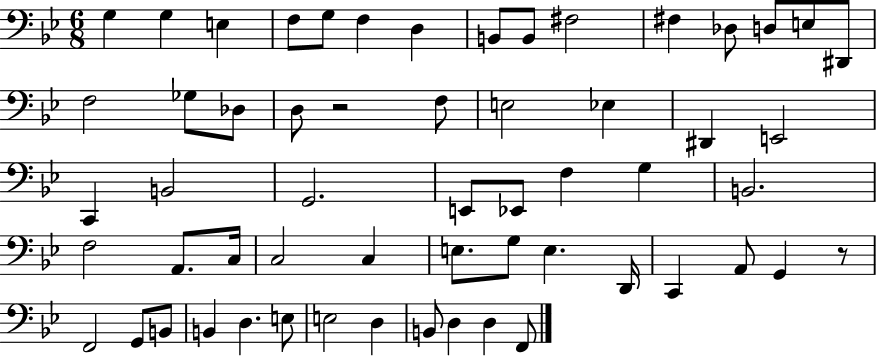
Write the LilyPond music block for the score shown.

{
  \clef bass
  \numericTimeSignature
  \time 6/8
  \key bes \major
  g4 g4 e4 | f8 g8 f4 d4 | b,8 b,8 fis2 | fis4 des8 d8 e8 dis,8 | \break f2 ges8 des8 | d8 r2 f8 | e2 ees4 | dis,4 e,2 | \break c,4 b,2 | g,2. | e,8 ees,8 f4 g4 | b,2. | \break f2 a,8. c16 | c2 c4 | e8. g8 e4. d,16 | c,4 a,8 g,4 r8 | \break f,2 g,8 b,8 | b,4 d4. e8 | e2 d4 | b,8 d4 d4 f,8 | \break \bar "|."
}